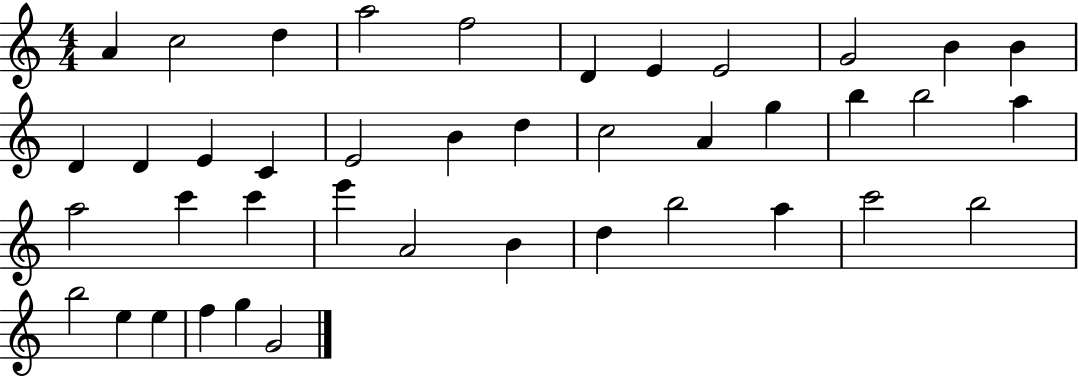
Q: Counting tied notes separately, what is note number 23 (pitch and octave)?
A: B5